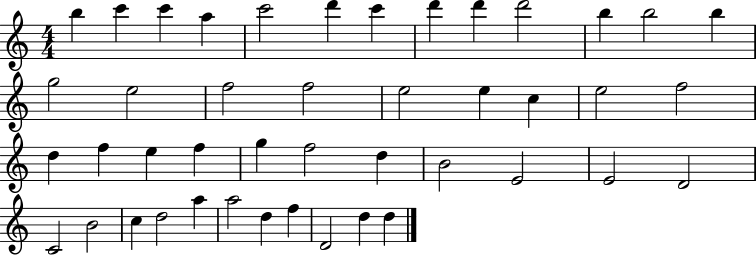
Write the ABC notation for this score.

X:1
T:
M:4/4
L:1/8
K:C
b2 c'2 c'2 a2 | c'4 d'2 c'2 | d'2 d'2 d'4 | b2 b4 b2 |
g4 e4 | f4 f4 | e4 e2 c2 | e4 f4 |
d2 f2 e2 f2 | g2 f4 d2 | B4 E4 | E4 D4 |
C4 B4 | c2 d4 a2 | a4 d2 f2 | D4 d2 d2 |]